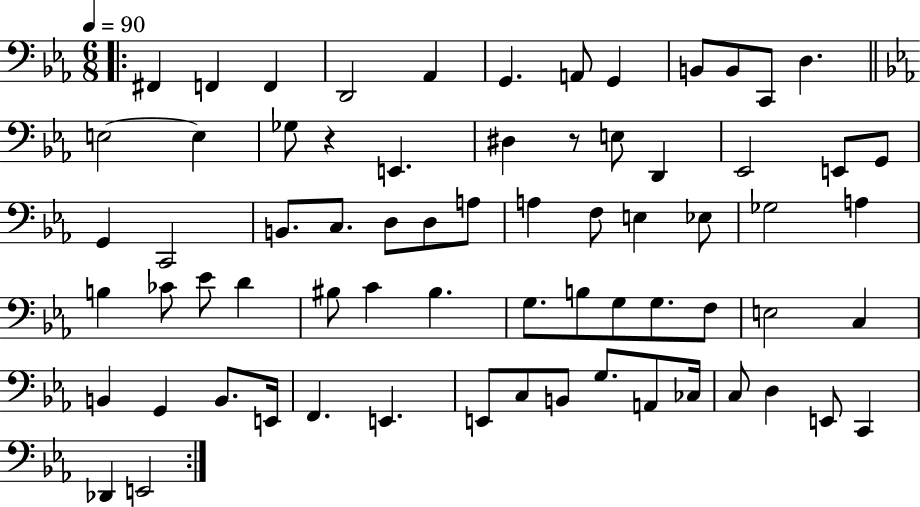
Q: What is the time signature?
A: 6/8